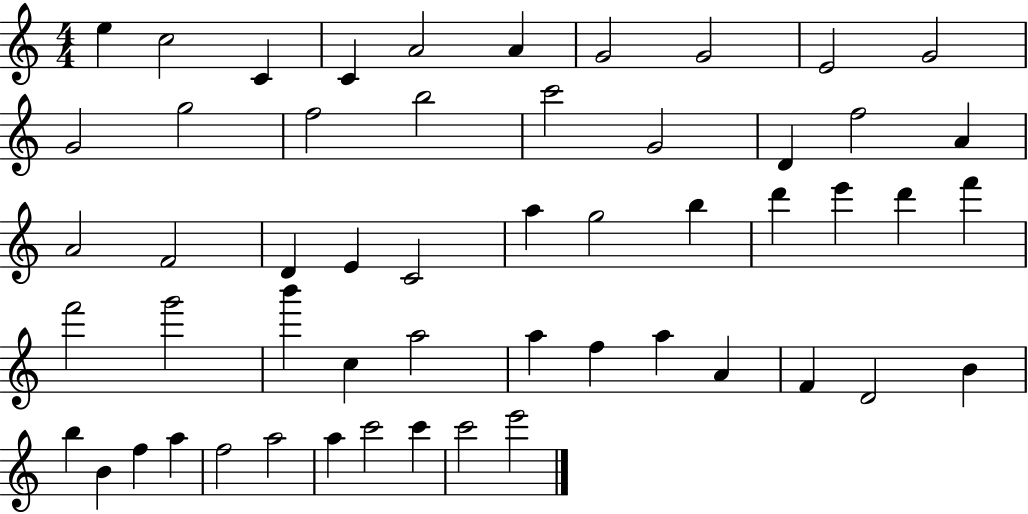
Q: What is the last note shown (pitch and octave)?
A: E6